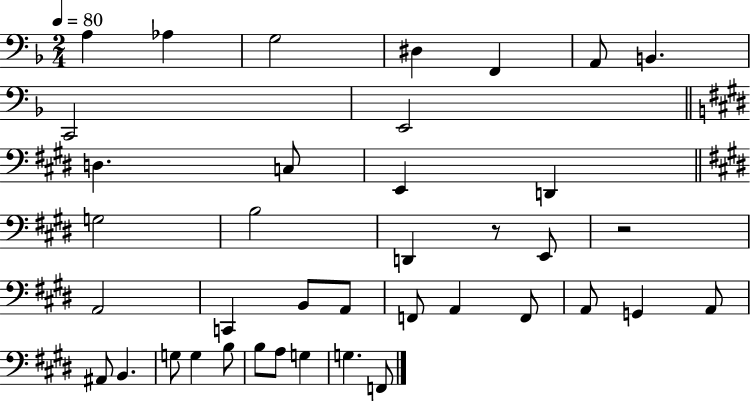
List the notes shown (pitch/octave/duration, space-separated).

A3/q Ab3/q G3/h D#3/q F2/q A2/e B2/q. C2/h E2/h D3/q. C3/e E2/q D2/q G3/h B3/h D2/q R/e E2/e R/h A2/h C2/q B2/e A2/e F2/e A2/q F2/e A2/e G2/q A2/e A#2/e B2/q. G3/e G3/q B3/e B3/e A3/e G3/q G3/q. F2/e